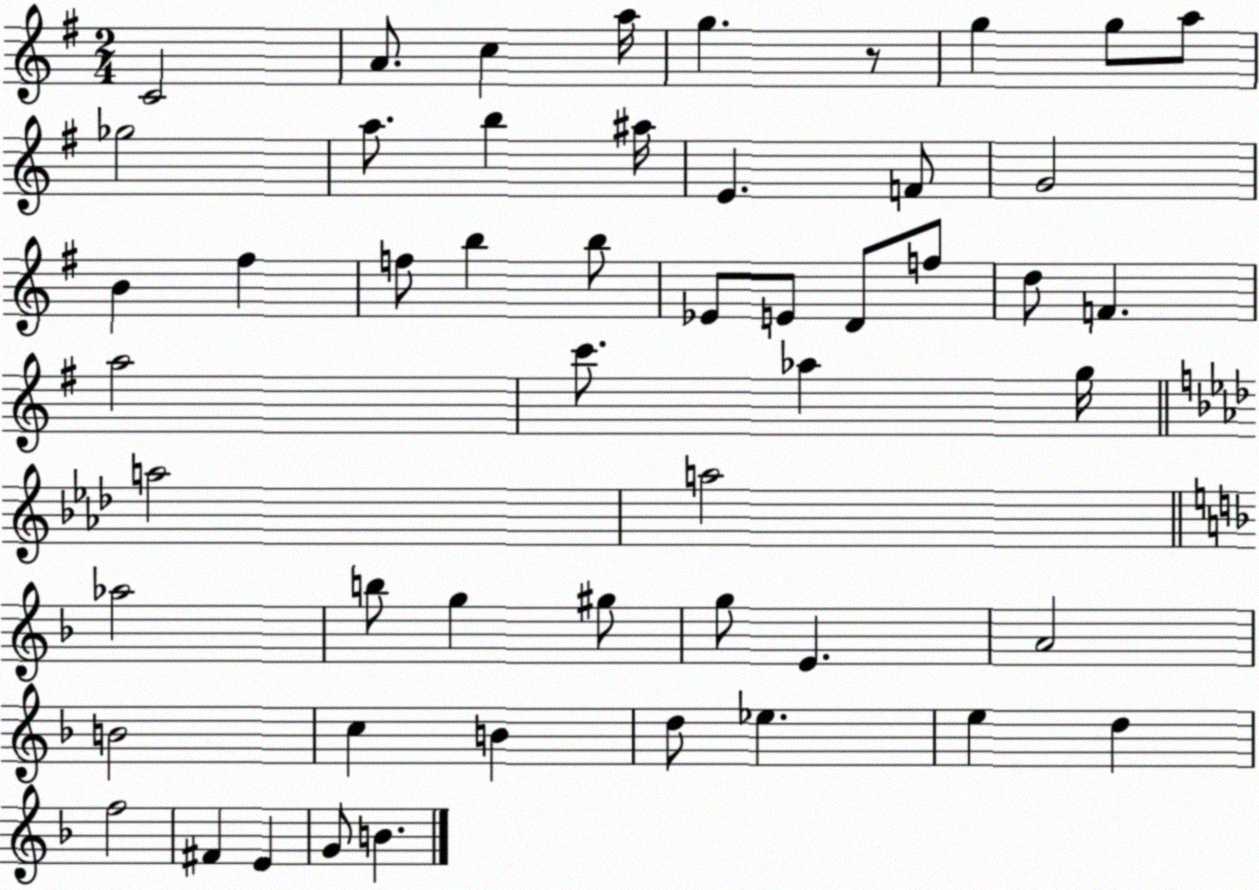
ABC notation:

X:1
T:
M:2/4
L:1/8
K:G
C4 | A3/2 c2 a/2 | g3 z | g2 g a |
_g4 | a3/2 b2 ^a/2 | E3 =F | G4 |
B2 f2 | =f b2 b | _E =E D =f | d =F3 |
a4 | c'3/2 _a2 g/2 ||
K:Ab
=a4 | =a4 ||
K:F
_a4 | =b g2 ^g | g E3 | A4 |
=B4 | c2 =B2 | d _e3 | e2 d2 |
f4 | ^F2 E2 | G =B3 |]